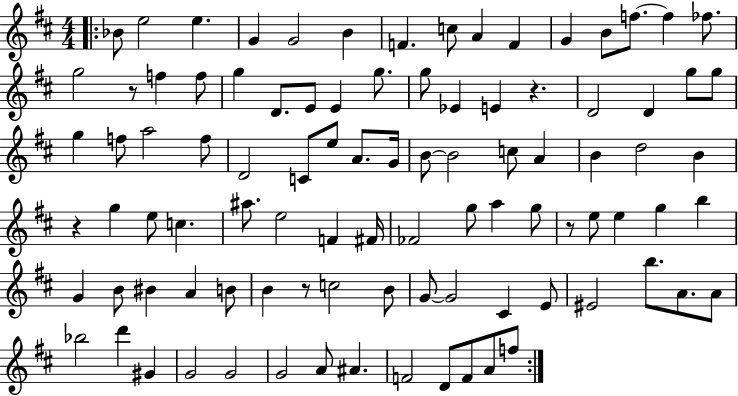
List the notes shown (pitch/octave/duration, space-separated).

Bb4/e E5/h E5/q. G4/q G4/h B4/q F4/q. C5/e A4/q F4/q G4/q B4/e F5/e. F5/q Fb5/e. G5/h R/e F5/q F5/e G5/q D4/e. E4/e E4/q G5/e. G5/e Eb4/q E4/q R/q. D4/h D4/q G5/e G5/e G5/q F5/e A5/h F5/e D4/h C4/e E5/e A4/e. G4/s B4/e B4/h C5/e A4/q B4/q D5/h B4/q R/q G5/q E5/e C5/q. A#5/e. E5/h F4/q F#4/s Fb4/h G5/e A5/q G5/e R/e E5/e E5/q G5/q B5/q G4/q B4/e B#4/q A4/q B4/e B4/q R/e C5/h B4/e G4/e G4/h C#4/q E4/e E#4/h B5/e. A4/e. A4/e Bb5/h D6/q G#4/q G4/h G4/h G4/h A4/e A#4/q. F4/h D4/e F4/e A4/e F5/e